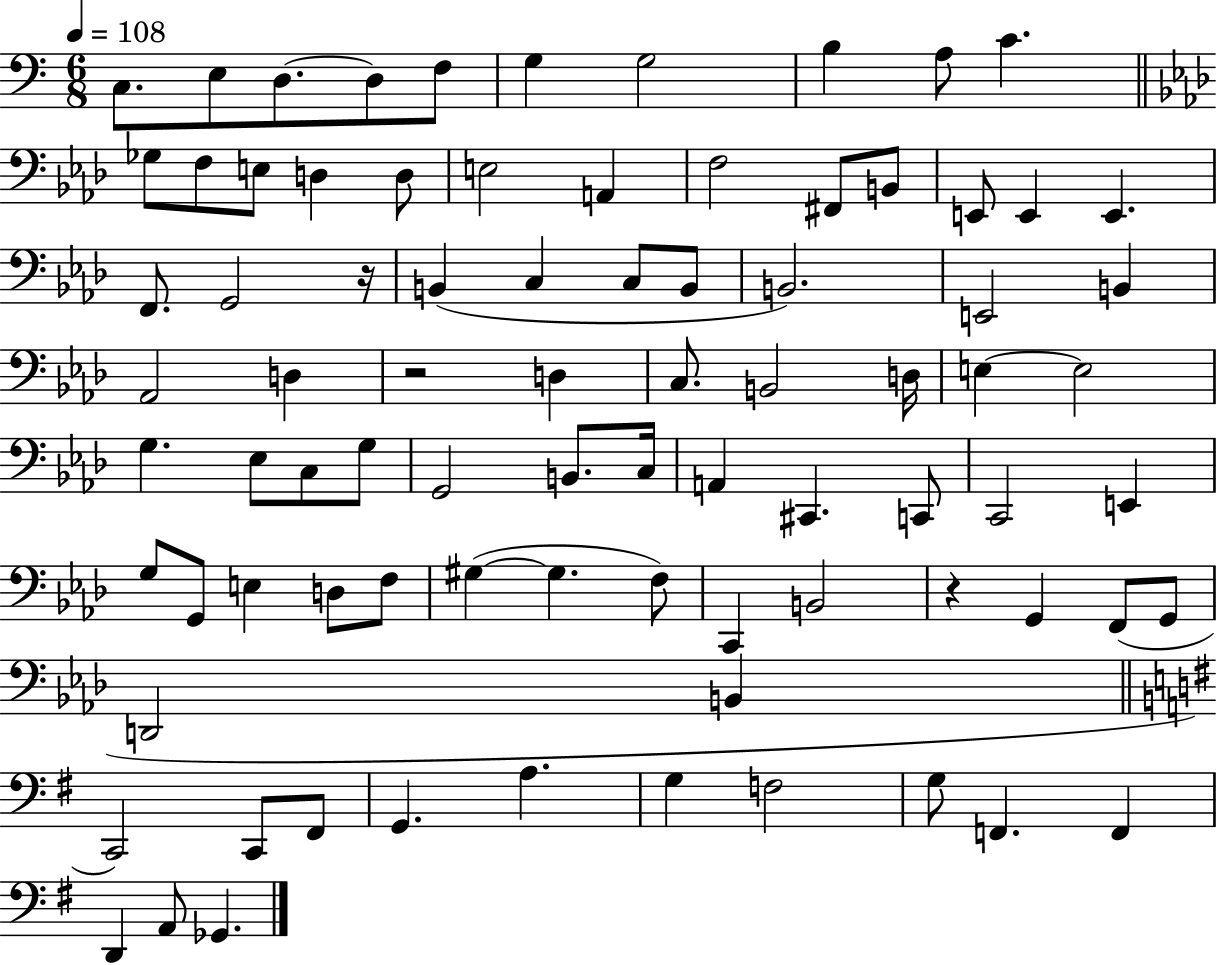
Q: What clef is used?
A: bass